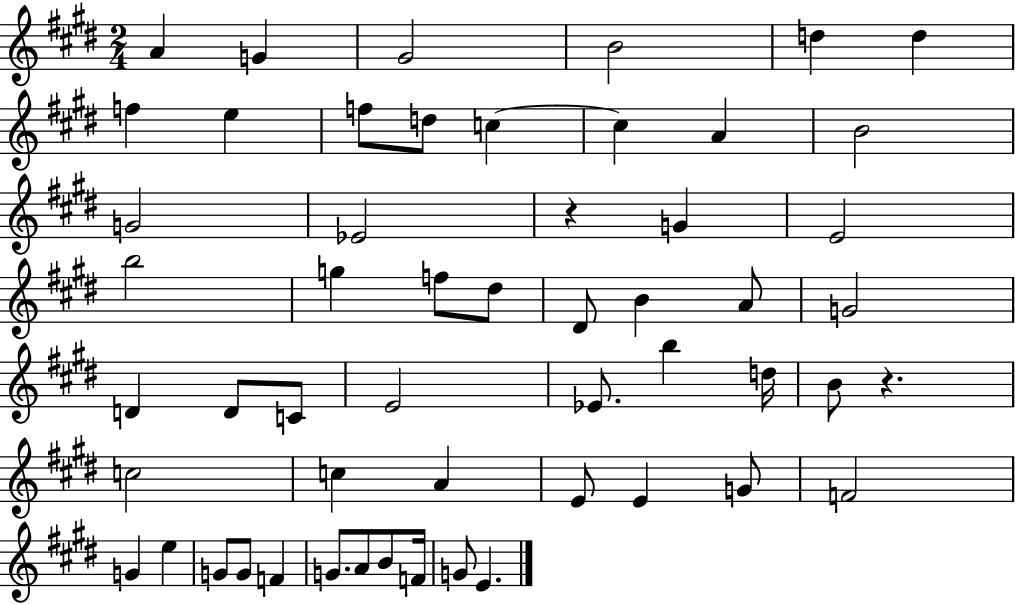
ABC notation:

X:1
T:
M:2/4
L:1/8
K:E
A2 =G2 | G4 | B4 | =d2 =d2 |
=f2 e2 | =f =d =c2- | =c2 A2 | B4 |
=G4 | _E4 | z2 =G2 | E4 |
b4 | =g2 =f d | D B2 A | =G4 |
=D2 =D =C | E4 | _E3/2 b2 =d/2 | B z3 |
=c4 | =c2 A2 | E E2 =G | =F4 |
=G2 e2 | =G =G =F2 | =G3/2 A B =F/2 | =G E3 |]